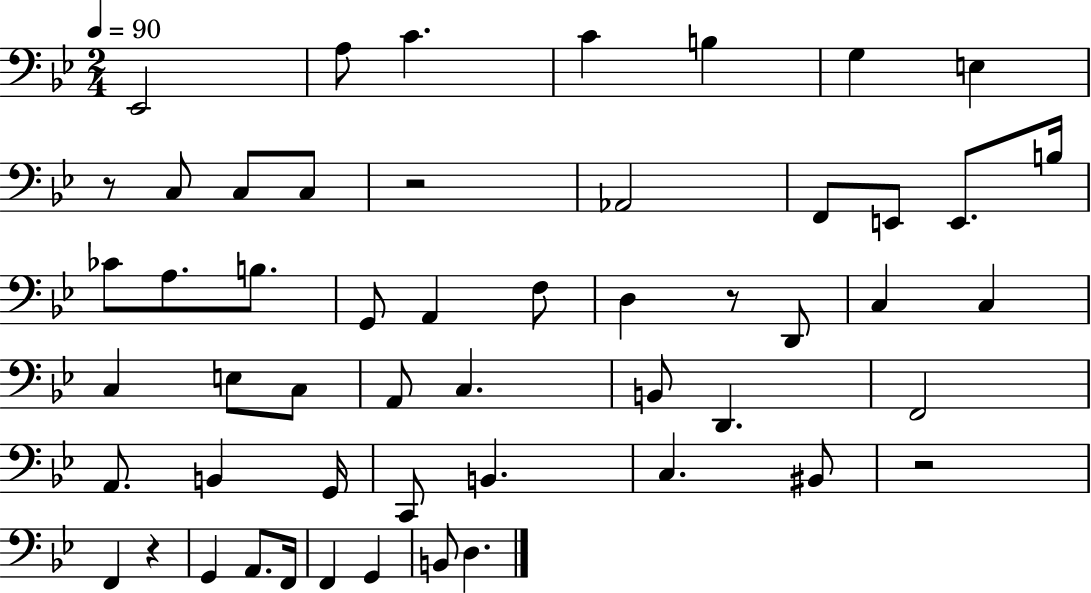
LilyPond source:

{
  \clef bass
  \numericTimeSignature
  \time 2/4
  \key bes \major
  \tempo 4 = 90
  ees,2 | a8 c'4. | c'4 b4 | g4 e4 | \break r8 c8 c8 c8 | r2 | aes,2 | f,8 e,8 e,8. b16 | \break ces'8 a8. b8. | g,8 a,4 f8 | d4 r8 d,8 | c4 c4 | \break c4 e8 c8 | a,8 c4. | b,8 d,4. | f,2 | \break a,8. b,4 g,16 | c,8 b,4. | c4. bis,8 | r2 | \break f,4 r4 | g,4 a,8. f,16 | f,4 g,4 | b,8 d4. | \break \bar "|."
}